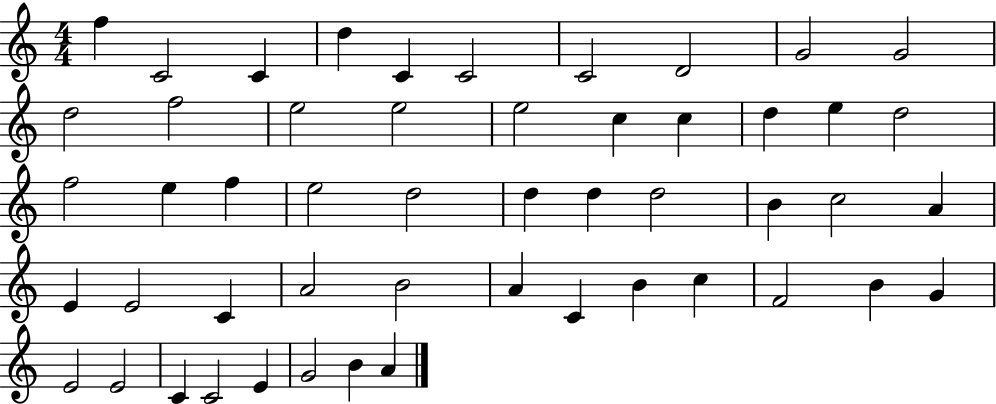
{
  \clef treble
  \numericTimeSignature
  \time 4/4
  \key c \major
  f''4 c'2 c'4 | d''4 c'4 c'2 | c'2 d'2 | g'2 g'2 | \break d''2 f''2 | e''2 e''2 | e''2 c''4 c''4 | d''4 e''4 d''2 | \break f''2 e''4 f''4 | e''2 d''2 | d''4 d''4 d''2 | b'4 c''2 a'4 | \break e'4 e'2 c'4 | a'2 b'2 | a'4 c'4 b'4 c''4 | f'2 b'4 g'4 | \break e'2 e'2 | c'4 c'2 e'4 | g'2 b'4 a'4 | \bar "|."
}